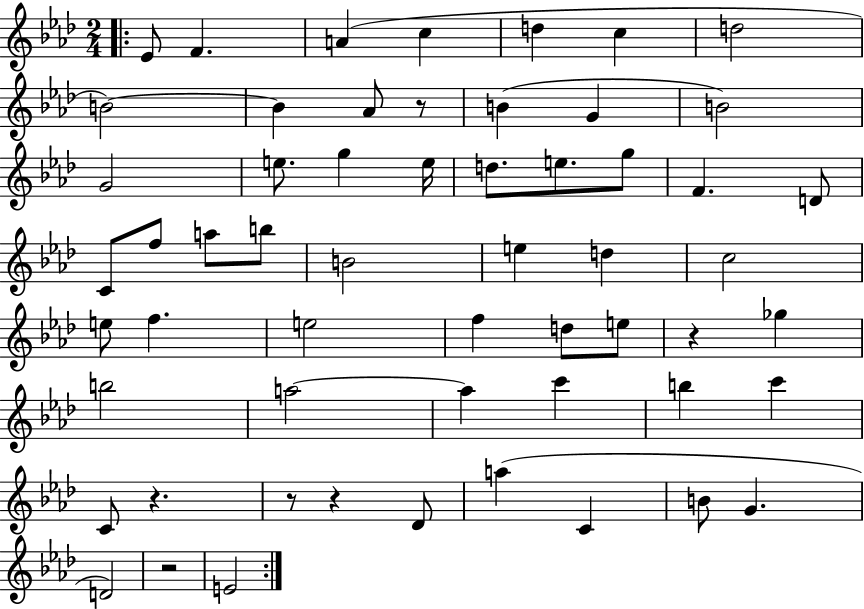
Eb4/e F4/q. A4/q C5/q D5/q C5/q D5/h B4/h B4/q Ab4/e R/e B4/q G4/q B4/h G4/h E5/e. G5/q E5/s D5/e. E5/e. G5/e F4/q. D4/e C4/e F5/e A5/e B5/e B4/h E5/q D5/q C5/h E5/e F5/q. E5/h F5/q D5/e E5/e R/q Gb5/q B5/h A5/h A5/q C6/q B5/q C6/q C4/e R/q. R/e R/q Db4/e A5/q C4/q B4/e G4/q. D4/h R/h E4/h